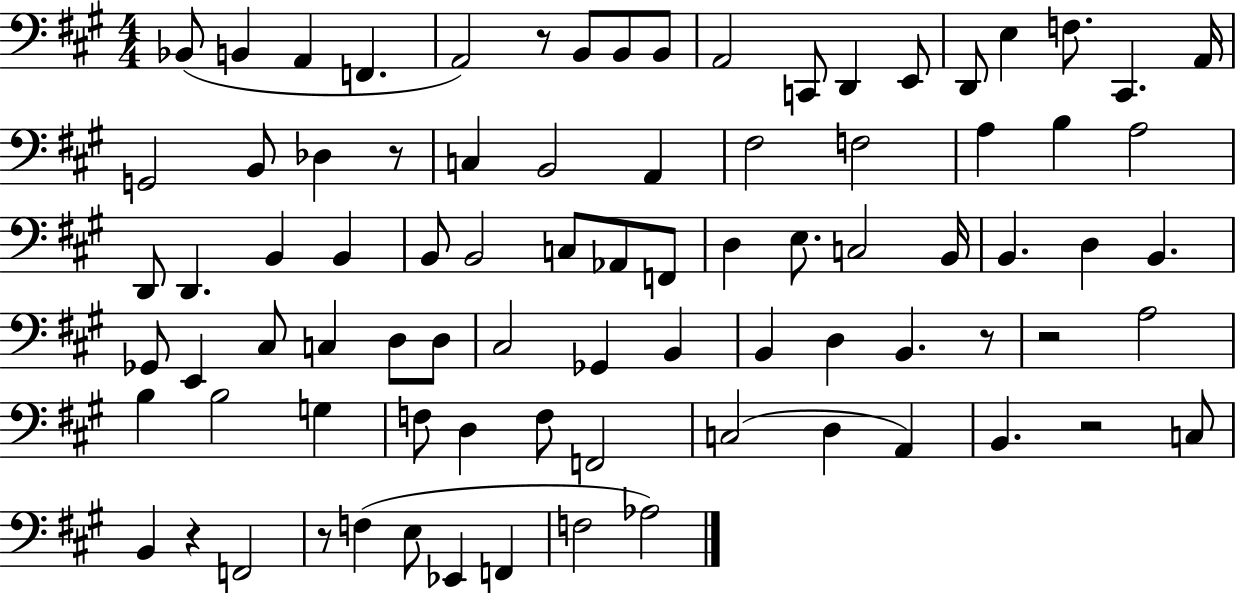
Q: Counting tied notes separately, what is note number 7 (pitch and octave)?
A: B2